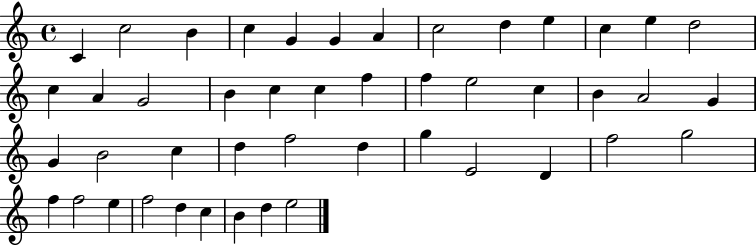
{
  \clef treble
  \time 4/4
  \defaultTimeSignature
  \key c \major
  c'4 c''2 b'4 | c''4 g'4 g'4 a'4 | c''2 d''4 e''4 | c''4 e''4 d''2 | \break c''4 a'4 g'2 | b'4 c''4 c''4 f''4 | f''4 e''2 c''4 | b'4 a'2 g'4 | \break g'4 b'2 c''4 | d''4 f''2 d''4 | g''4 e'2 d'4 | f''2 g''2 | \break f''4 f''2 e''4 | f''2 d''4 c''4 | b'4 d''4 e''2 | \bar "|."
}